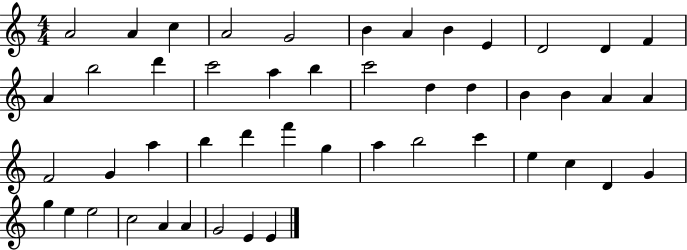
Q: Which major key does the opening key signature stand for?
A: C major